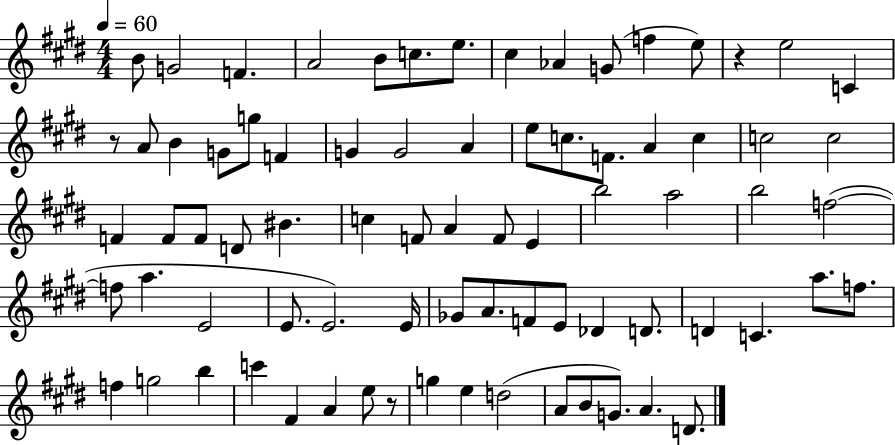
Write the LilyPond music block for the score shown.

{
  \clef treble
  \numericTimeSignature
  \time 4/4
  \key e \major
  \tempo 4 = 60
  b'8 g'2 f'4. | a'2 b'8 c''8. e''8. | cis''4 aes'4 g'8( f''4 e''8) | r4 e''2 c'4 | \break r8 a'8 b'4 g'8 g''8 f'4 | g'4 g'2 a'4 | e''8 c''8. f'8. a'4 c''4 | c''2 c''2 | \break f'4 f'8 f'8 d'8 bis'4. | c''4 f'8 a'4 f'8 e'4 | b''2 a''2 | b''2 f''2~( | \break f''8 a''4. e'2 | e'8. e'2.) e'16 | ges'8 a'8. f'8 e'8 des'4 d'8. | d'4 c'4. a''8. f''8. | \break f''4 g''2 b''4 | c'''4 fis'4 a'4 e''8 r8 | g''4 e''4 d''2( | a'8 b'8 g'8.) a'4. d'8. | \break \bar "|."
}